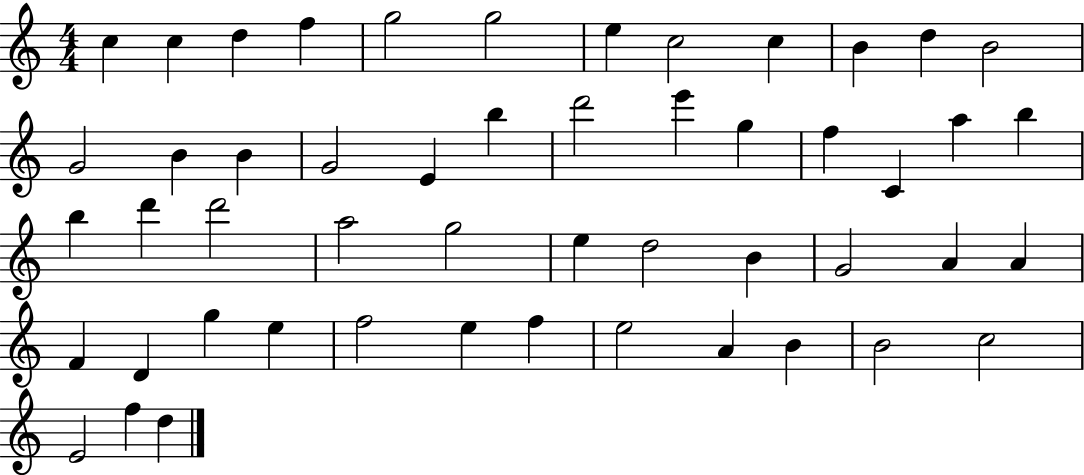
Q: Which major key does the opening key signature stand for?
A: C major